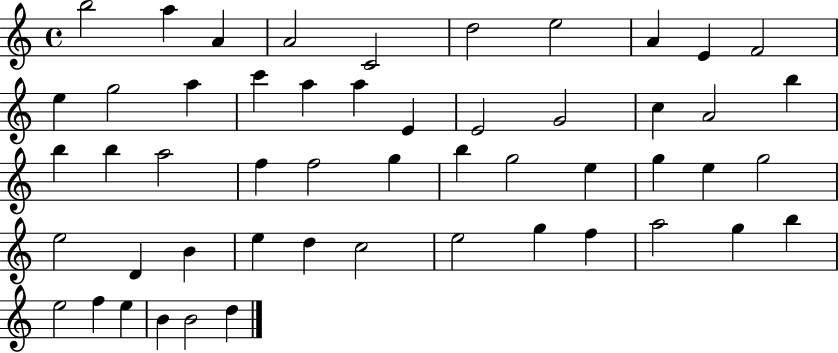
{
  \clef treble
  \time 4/4
  \defaultTimeSignature
  \key c \major
  b''2 a''4 a'4 | a'2 c'2 | d''2 e''2 | a'4 e'4 f'2 | \break e''4 g''2 a''4 | c'''4 a''4 a''4 e'4 | e'2 g'2 | c''4 a'2 b''4 | \break b''4 b''4 a''2 | f''4 f''2 g''4 | b''4 g''2 e''4 | g''4 e''4 g''2 | \break e''2 d'4 b'4 | e''4 d''4 c''2 | e''2 g''4 f''4 | a''2 g''4 b''4 | \break e''2 f''4 e''4 | b'4 b'2 d''4 | \bar "|."
}